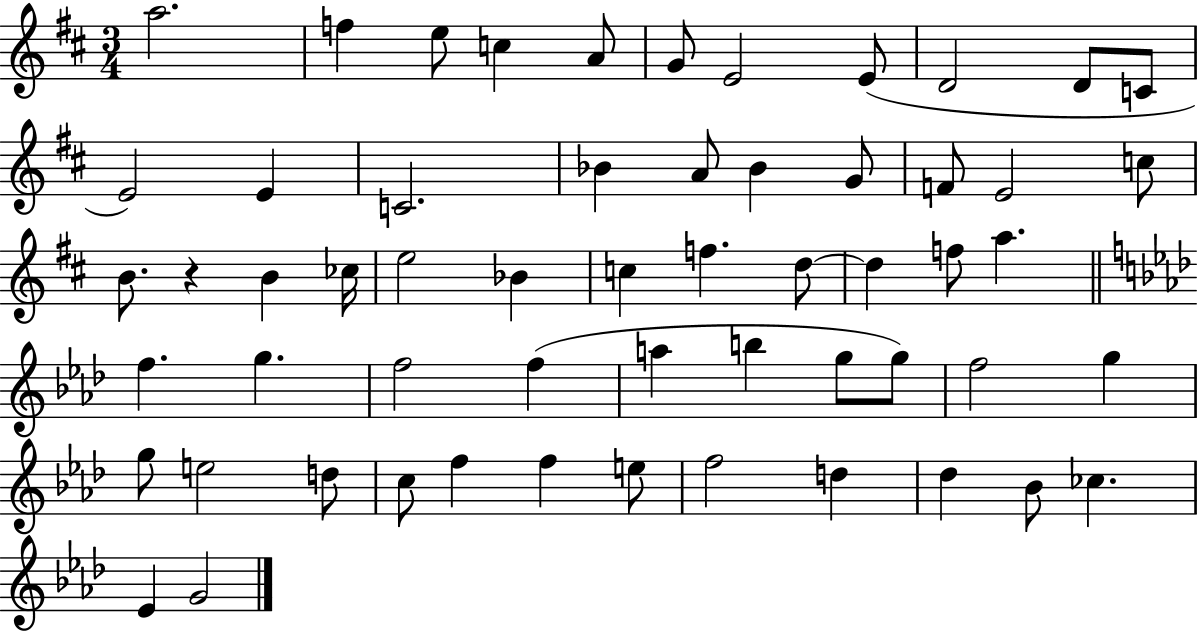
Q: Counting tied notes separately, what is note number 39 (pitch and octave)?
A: G5